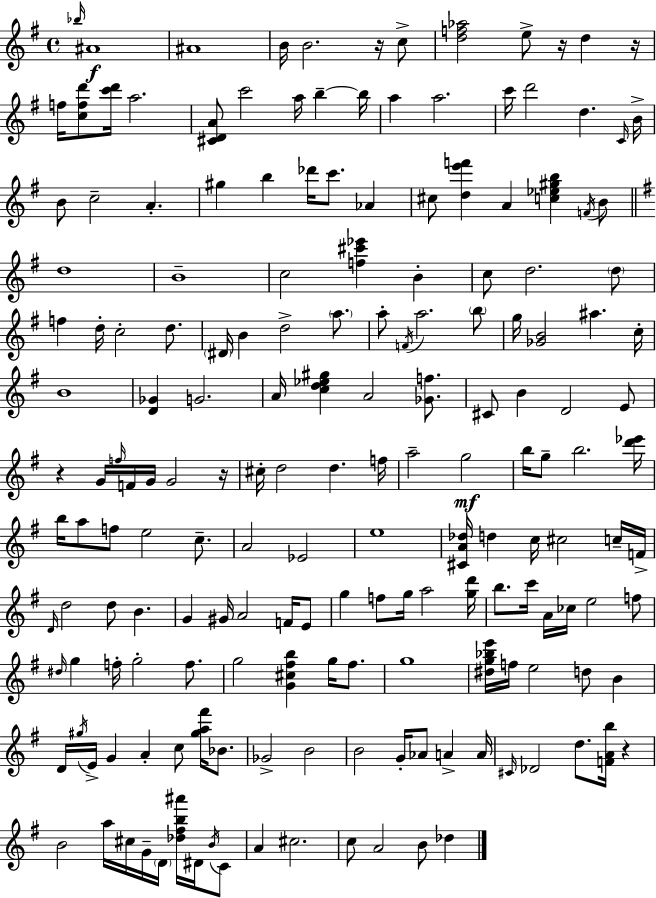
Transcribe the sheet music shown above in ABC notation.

X:1
T:
M:C
L:1/8
K:Em
{_b/2} !f!^A8 | ^A8 | B/2 B6 z/2 !accent!c | [d=f_a]4 !accent!e z/2 d2 z/2 |
=f/2 [c=fd'] [c'd']/2 a6 | [^CDA] =c'4 a/2 !tenuto!b2- b/2 | a2 a6 | c'/2 d'4 d3 {C/2} !accent!B/2 |
B !tenuto!c4 .A3 | ^g2 b2 _d'/2 c'3/2 _A2 | ^c [de'=f']2 A2 [=c_e^gb]2 {/=F/2} B ||
K:Em
d8 | !tenuto!B8 | c4 [=f^c'_e']2 .B2 | c d6 d |
=f2 .d/2 .c4 d3/2 | ^D/2 B2 !accent!=d4 a3/2 | .a {/=F/2} a6 b | g/2 [_GB]4 ^a3 .c/2 |
B8 | [D_G]2 =G6 | A/2 [cd_e^g]2 A4 [_G=f]3/2 | ^C B2 D4 E |
z2 G/2 {=f/2} =F/2 G/2 G4 z/2 | .^c/2 d4 d3 =f/2 | !tenuto!a4 !mf!g4 | b/2 !tenuto!g b6 [d'_e']/2 |
b/2 a =f e4 !tenuto!c3/2 | A4 _E4 | e8 | [^CA_d]/2 =d2 =c/2 ^c4 !tenuto!=c/2 !accent!=F/2 |
{D/2} d4 d B3 | G2 ^G/2 A4 =F/2 E | g2 =f g/2 a4 [gd']/2 | b3/2 c'/2 A/2 _c/2 e4 =f |
{^d/2} g2 .=f/2 .g4 =f3/2 | g4 [G^cfb]2 g/2 f3/2 | g8 | [^dg_be']/2 =f/2 e4 =d =B2 |
D/2 {/^g/2} !accent!E/2 =G2 .A2 c [^gaf']/2 _B3/2 | !accent!_G4 B4 | B4 .G/2 _A !accent!=A2 =A/2 | {^C/2} _D4 =d3/2 [=FAb]/2 z2 |
B4 a/2 ^c/2 !tenuto!G/2 D/2 [_dfb^a']/2 ^D/2 {/B/2} =C | A2 ^c6 | c A4 B _d2 |]